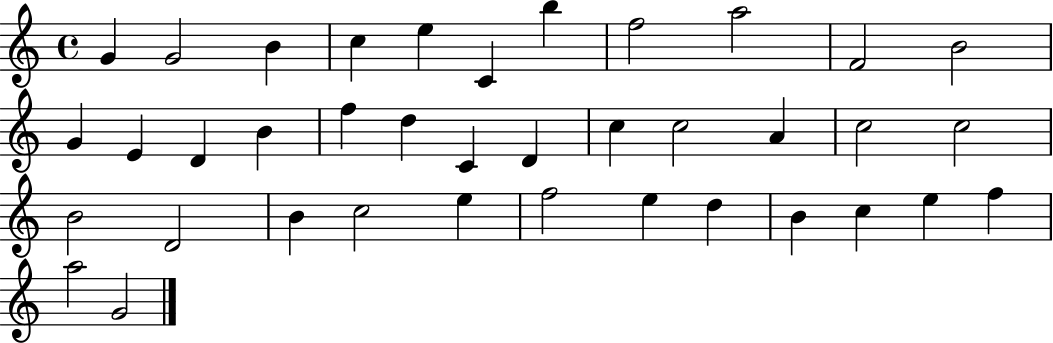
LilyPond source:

{
  \clef treble
  \time 4/4
  \defaultTimeSignature
  \key c \major
  g'4 g'2 b'4 | c''4 e''4 c'4 b''4 | f''2 a''2 | f'2 b'2 | \break g'4 e'4 d'4 b'4 | f''4 d''4 c'4 d'4 | c''4 c''2 a'4 | c''2 c''2 | \break b'2 d'2 | b'4 c''2 e''4 | f''2 e''4 d''4 | b'4 c''4 e''4 f''4 | \break a''2 g'2 | \bar "|."
}